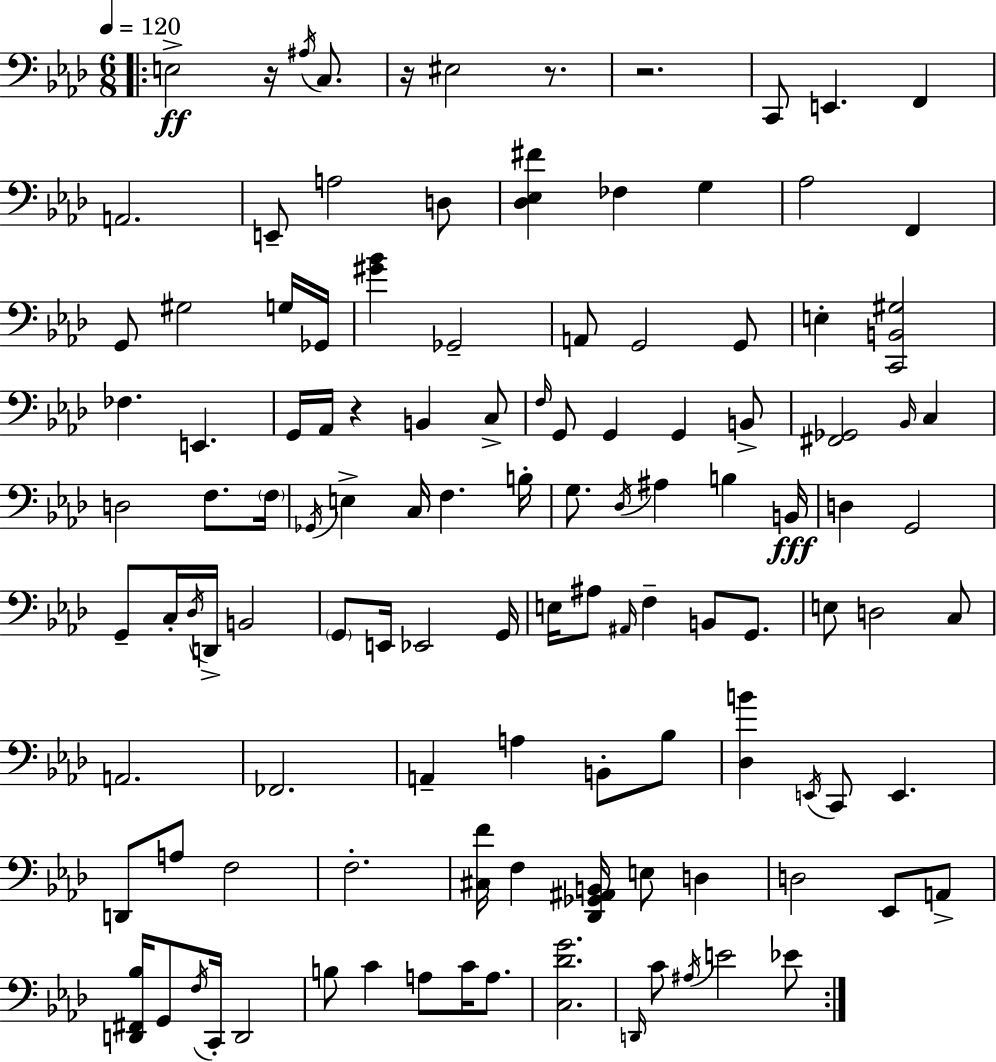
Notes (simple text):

E3/h R/s {A#3/s} C3/e. R/s E#3/h R/e. R/h. C2/e E2/q. F2/q A2/h. E2/e A3/h D3/e [Db3,Eb3,F#4]/q Fb3/q G3/q Ab3/h F2/q G2/e G#3/h G3/s Gb2/s [G#4,Bb4]/q Gb2/h A2/e G2/h G2/e E3/q [C2,B2,G#3]/h Fb3/q. E2/q. G2/s Ab2/s R/q B2/q C3/e {F3/s} G2/e G2/q G2/q B2/e [F#2,Gb2]/h {Bb2/s} C3/q D3/h F3/e. F3/s {Gb2/s} E3/q C3/s F3/q. B3/s G3/e. {Db3/s} A#3/q B3/q B2/s D3/q G2/h G2/e C3/s {Db3/s} D2/s B2/h G2/e E2/s Eb2/h G2/s E3/s A#3/e {A#2/s} F3/q B2/e G2/e. E3/e D3/h C3/e A2/h. Fb2/h. A2/q A3/q B2/e Bb3/e [Db3,B4]/q {E2/s} C2/e E2/q. D2/e A3/e F3/h F3/h. [C#3,F4]/s F3/q [Db2,Gb2,A#2,B2]/s E3/e D3/q D3/h Eb2/e A2/e [D2,F#2,Bb3]/s G2/e {F3/s} C2/s D2/h B3/e C4/q A3/e C4/s A3/e. [C3,Db4,G4]/h. {D2/s} C4/e {A#3/s} E4/h Eb4/e